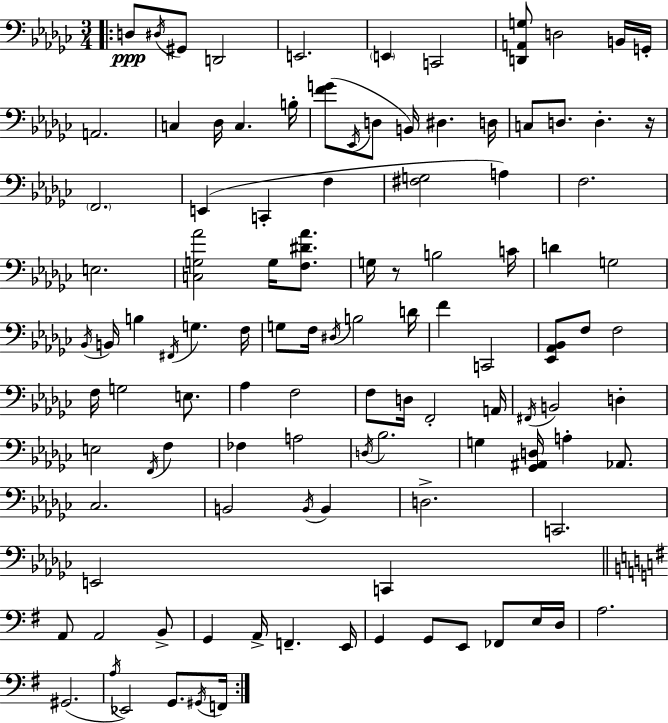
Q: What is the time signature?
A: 3/4